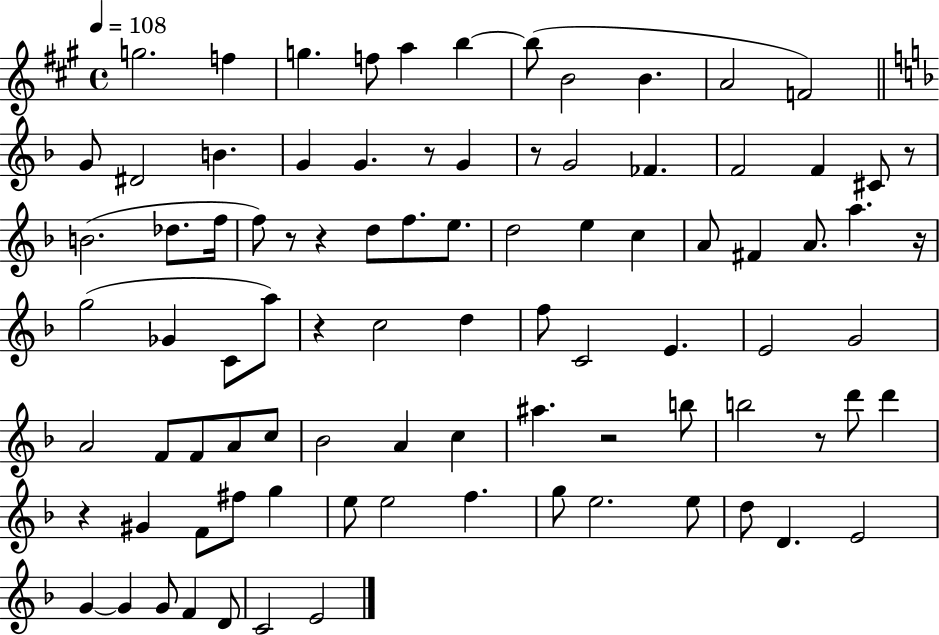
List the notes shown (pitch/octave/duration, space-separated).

G5/h. F5/q G5/q. F5/e A5/q B5/q B5/e B4/h B4/q. A4/h F4/h G4/e D#4/h B4/q. G4/q G4/q. R/e G4/q R/e G4/h Fb4/q. F4/h F4/q C#4/e R/e B4/h. Db5/e. F5/s F5/e R/e R/q D5/e F5/e. E5/e. D5/h E5/q C5/q A4/e F#4/q A4/e. A5/q. R/s G5/h Gb4/q C4/e A5/e R/q C5/h D5/q F5/e C4/h E4/q. E4/h G4/h A4/h F4/e F4/e A4/e C5/e Bb4/h A4/q C5/q A#5/q. R/h B5/e B5/h R/e D6/e D6/q R/q G#4/q F4/e F#5/e G5/q E5/e E5/h F5/q. G5/e E5/h. E5/e D5/e D4/q. E4/h G4/q G4/q G4/e F4/q D4/e C4/h E4/h